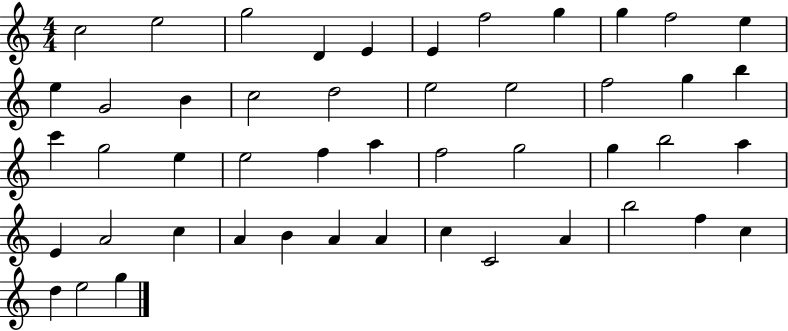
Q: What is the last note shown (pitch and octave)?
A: G5